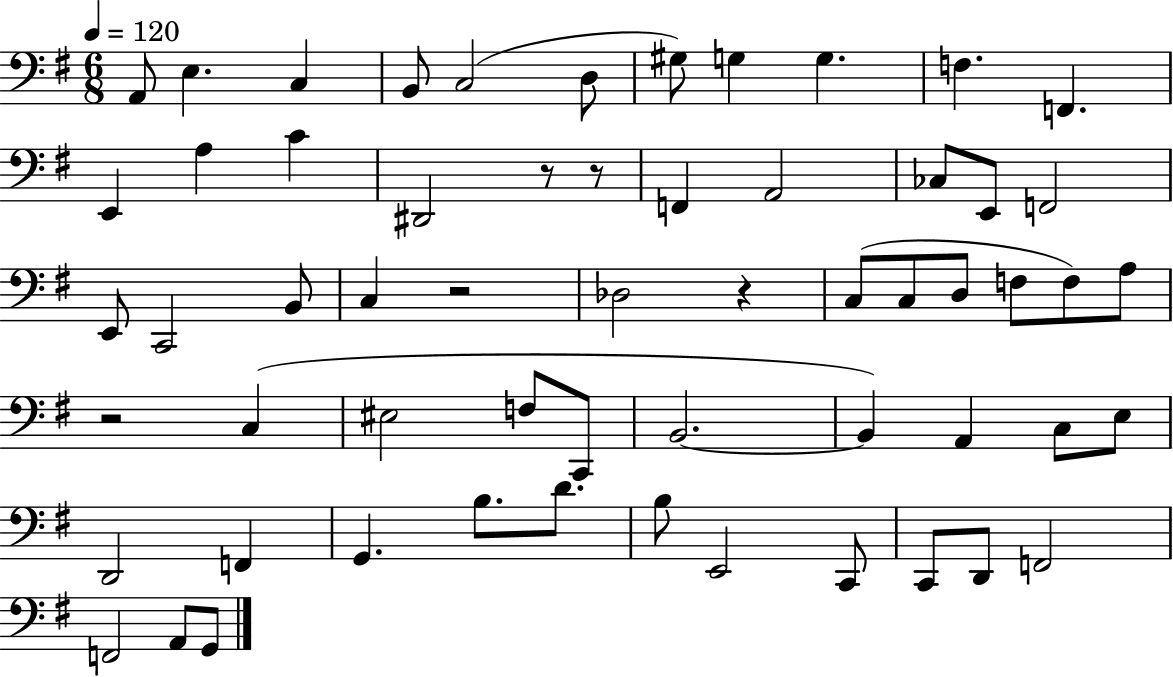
A2/e E3/q. C3/q B2/e C3/h D3/e G#3/e G3/q G3/q. F3/q. F2/q. E2/q A3/q C4/q D#2/h R/e R/e F2/q A2/h Cb3/e E2/e F2/h E2/e C2/h B2/e C3/q R/h Db3/h R/q C3/e C3/e D3/e F3/e F3/e A3/e R/h C3/q E#3/h F3/e C2/e B2/h. B2/q A2/q C3/e E3/e D2/h F2/q G2/q. B3/e. D4/e. B3/e E2/h C2/e C2/e D2/e F2/h F2/h A2/e G2/e